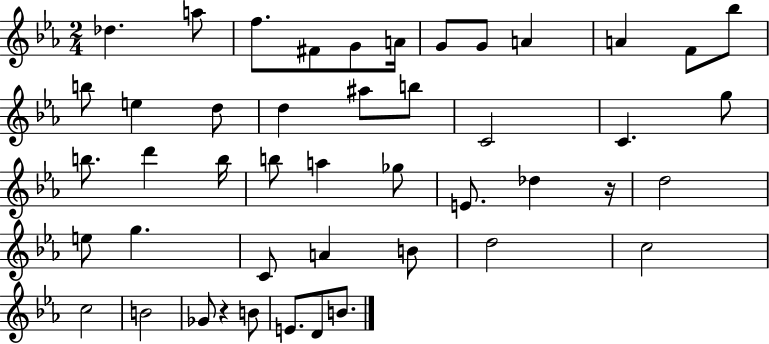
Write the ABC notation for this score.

X:1
T:
M:2/4
L:1/8
K:Eb
_d3 =a | f3/2 ^F G =A/2 | G G =A2 | =A2 F b |
=b =e2 d | d2 ^a =b | C4 | C3 g |
=b3/2 d'2 =b/2 | =b =a2 _g | =E3/2 _d2 z/2 | d4 |
=e g3 | C =A2 =B | d4 | c4 |
c4 | =B4 | _G z2 =B | =E3/2 D =B3/2 |]